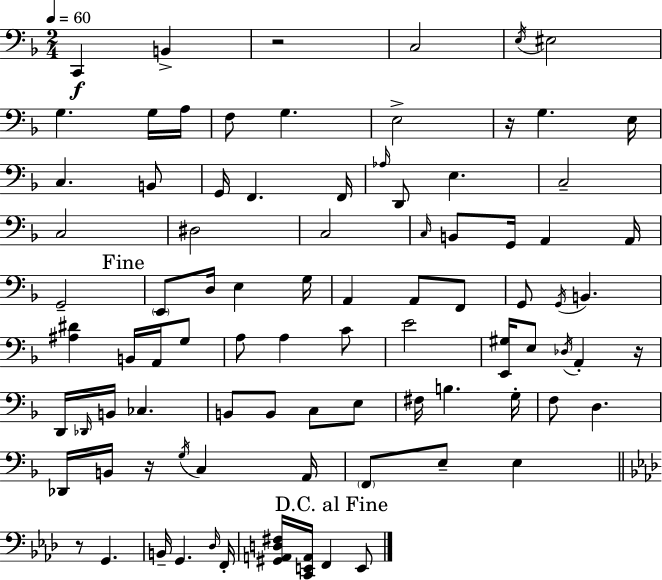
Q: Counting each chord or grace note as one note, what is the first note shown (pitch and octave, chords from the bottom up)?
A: C2